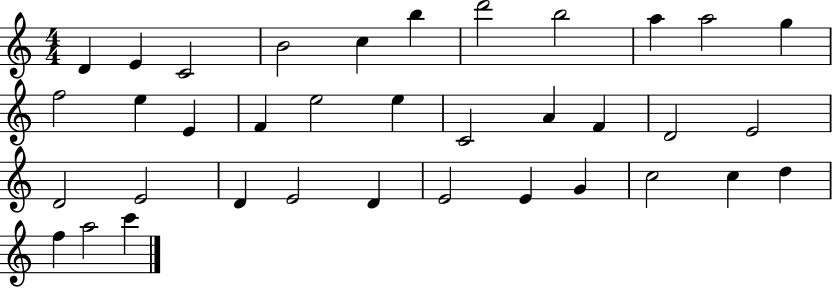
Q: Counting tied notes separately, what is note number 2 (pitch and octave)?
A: E4